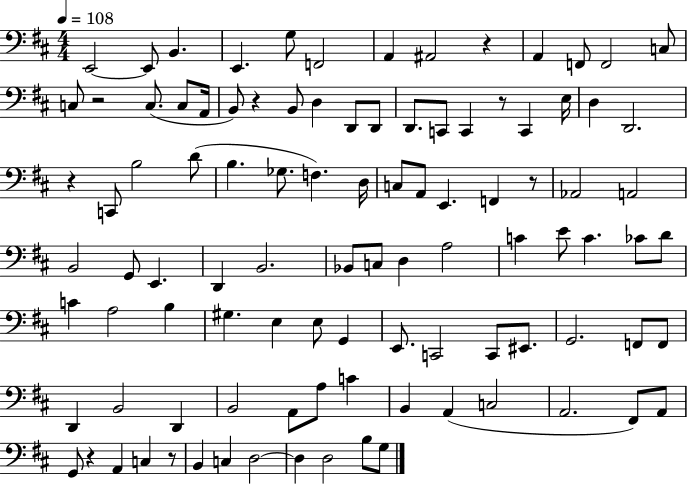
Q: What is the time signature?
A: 4/4